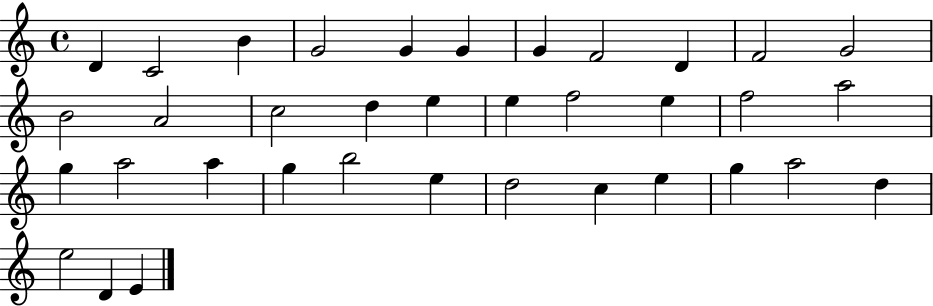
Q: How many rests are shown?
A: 0